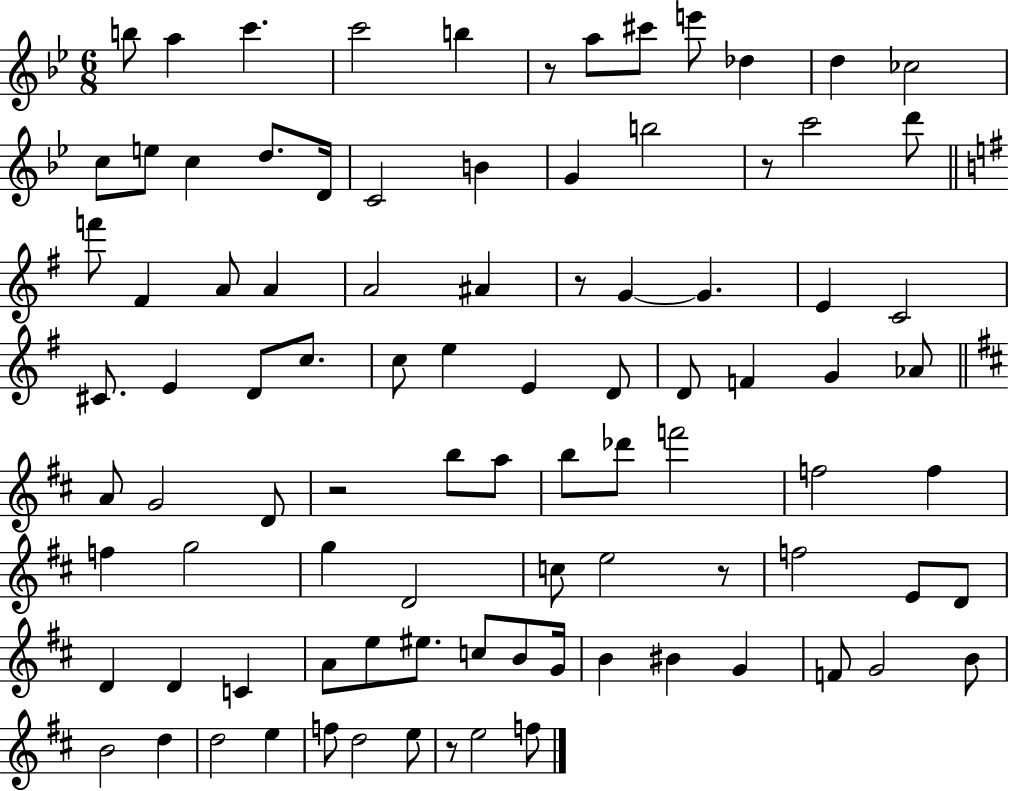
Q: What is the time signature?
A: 6/8